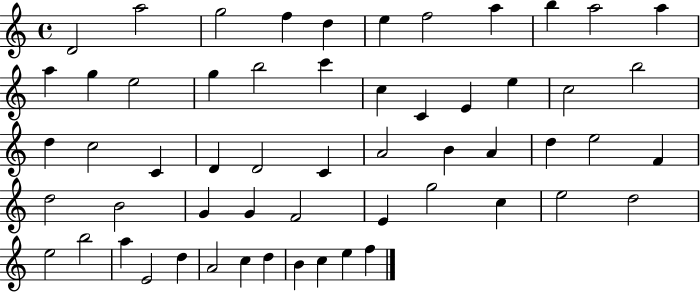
X:1
T:
M:C
L:1/8
K:C
D4 a4 | g4 f2 d2 | e2 f4 a2 | b2 a4 a2 |
a2 g2 e4 | g2 b4 c'2 | c2 C2 E2 e2 | c4 b4 |
d2 c4 C2 | D2 D4 C2 | A4 B2 A2 | d2 e4 F2 |
d4 B4 | G2 G2 F4 | E2 g4 c2 | e4 d4 |
e4 b4 | a2 E4 d2 | A4 c2 d2 | B2 c2 e2 f2 |]